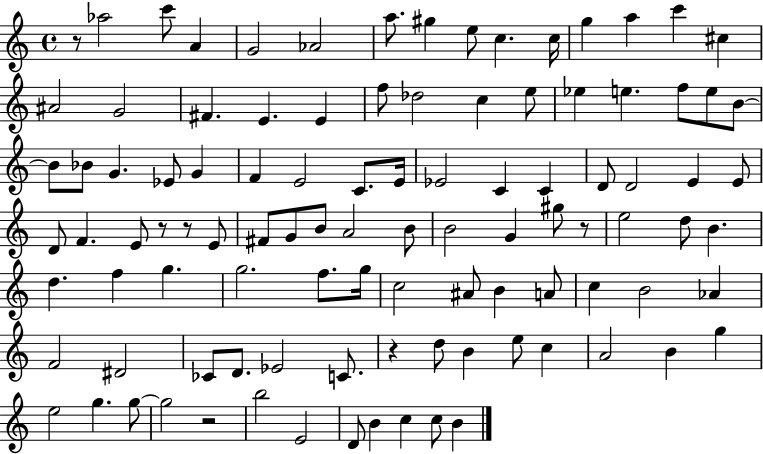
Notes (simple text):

R/e Ab5/h C6/e A4/q G4/h Ab4/h A5/e. G#5/q E5/e C5/q. C5/s G5/q A5/q C6/q C#5/q A#4/h G4/h F#4/q. E4/q. E4/q F5/e Db5/h C5/q E5/e Eb5/q E5/q. F5/e E5/e B4/e B4/e Bb4/e G4/q. Eb4/e G4/q F4/q E4/h C4/e. E4/s Eb4/h C4/q C4/q D4/e D4/h E4/q E4/e D4/e F4/q. E4/e R/e R/e E4/e F#4/e G4/e B4/e A4/h B4/e B4/h G4/q G#5/e R/e E5/h D5/e B4/q. D5/q. F5/q G5/q. G5/h. F5/e. G5/s C5/h A#4/e B4/q A4/e C5/q B4/h Ab4/q F4/h D#4/h Cb4/e D4/e. Eb4/h C4/e. R/q D5/e B4/q E5/e C5/q A4/h B4/q G5/q E5/h G5/q. G5/e G5/h R/h B5/h E4/h D4/e B4/q C5/q C5/e B4/q